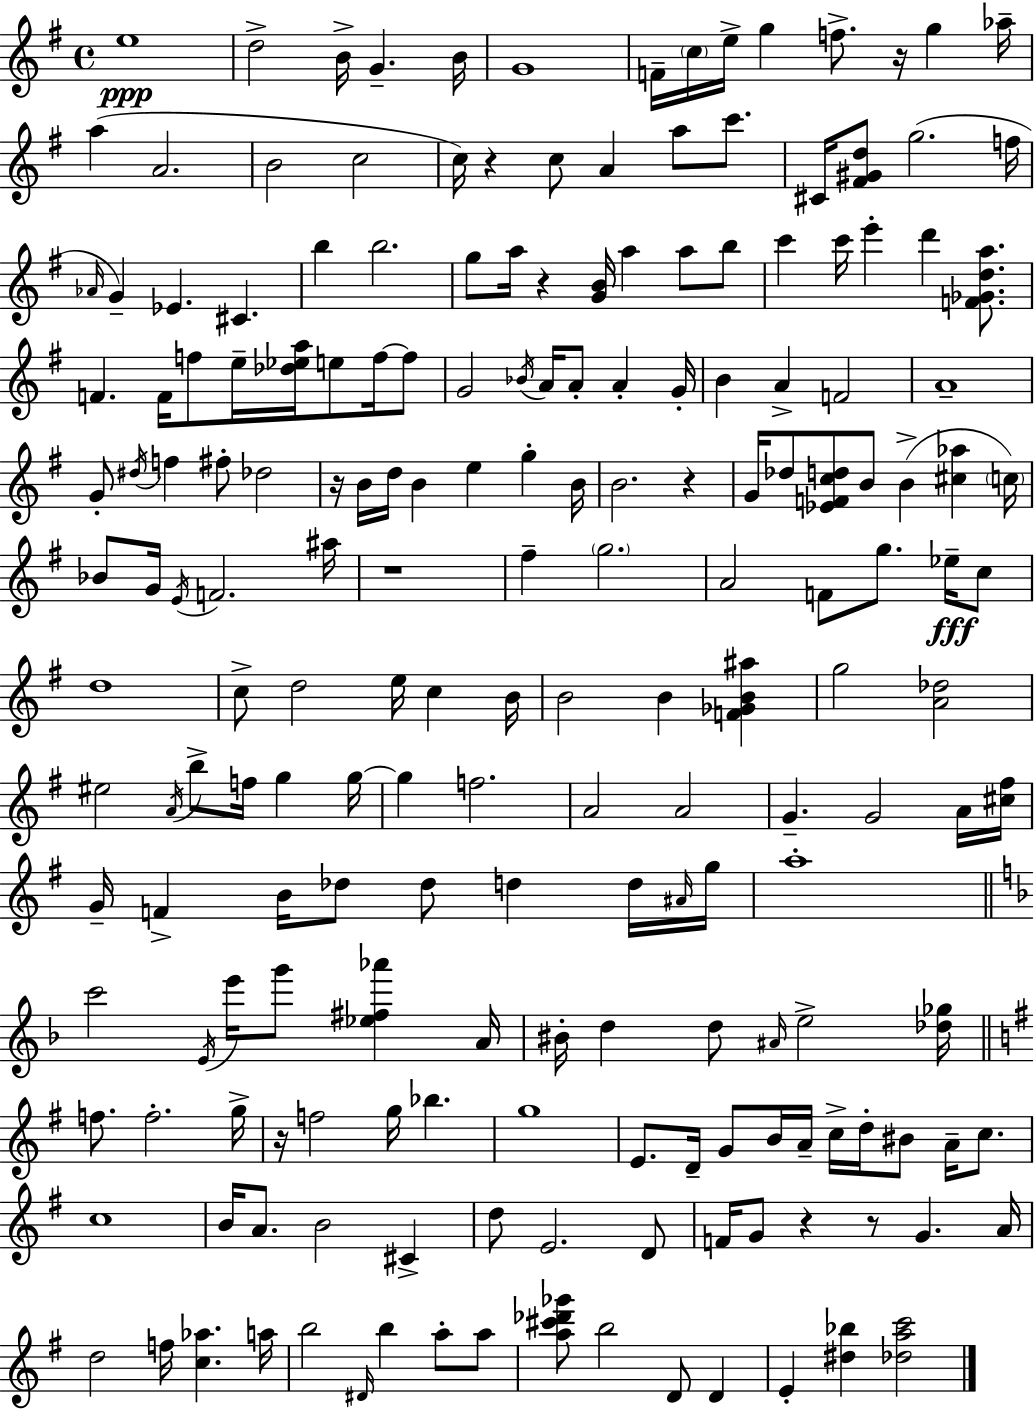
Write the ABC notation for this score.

X:1
T:
M:C
L:1/8
K:G
!ppp!e8 | !accent!d4 !accent!B/2 !tenuto!G3 B/2 | G8 | !tenuto!=F/2 c/2 !accent!e/2 g2 !accent!=f3/2 z/2 g2 !tenuto!_a/2 |
(a2 A6 | B4 c4 | c/2) z2 c A2 a c'3/2 | ^C/2 [F^Gd] (=g6 =f/2 |
{_A/2} !tenuto!G2) _E3 ^C3 | b2 b6 | g a/2 z2 [GB]/2 a2 a b | c'2 c'/2 .e'2 d'2 [=F_Gda]3/2 |
=F3 =F/2 =f !tenuto!e/2 [_d_ea]/2 =e =f/2- =f | G4 {/_B/2} A/2 .A .A2 .G/2 | B2 !accent!A2 =F4 | !tenuto!A8 |
.G {/^d/2} =f2 .^f _d4 | z/2 B/2 d/2 B2 e2 .g2 B/2 | B6 z2 | G/2 _d [_E=Fc=d] B (!accent!B2 [^c_a]2 =c/2) |
_B G/2 {/E/2} =F6 ^a/2 | z8 | !tenuto!f2 g6 | A4 =F g3/2 !fff!!tenuto!_e/2 c |
d8 | !accent!c d4 e/2 c2 B/2 | B4 B2 [=F_GB^a]2 | g4 [A_d]4 |
^e4 {/A/2} !accent!b =f/2 g2 g/2- | g2 =f6 | A4 A4 | !tenuto!G3 G4 A/2 [^cf]/2 |
!tenuto!G/2 !accent!=F2 B/2 _d _d =d2 =d/2 {^A/2} g/2 | .a8 ||
K:Dm
c'4 {/E/2} e'/2 g' [_e^f_a']2 =A/2 | .^B/2 d2 d {^A/2} !accent!e4 [_d_g]/2 ||
K:G
=f3/2 .=f6 !accent!g/2 | z/2 =f4 g/2 _b3 | g8 | E3/2 !tenuto!D/2 G B/2 !tenuto!A/2 !accent!c/2 .d/2 ^B !tenuto!A/2 c3/2 |
c8 | B/2 A3/2 B4 !accent!^C2 | d E6 D | =F/2 G z2 z G3 A/2 |
d4 =f/2 [c_a]3 =a/2 | b4 {^D/2} b2 .a a | [a^c'_d'_g'] b4 =D =D2 | .E2 [^d_b]2 [_dac']4 |]